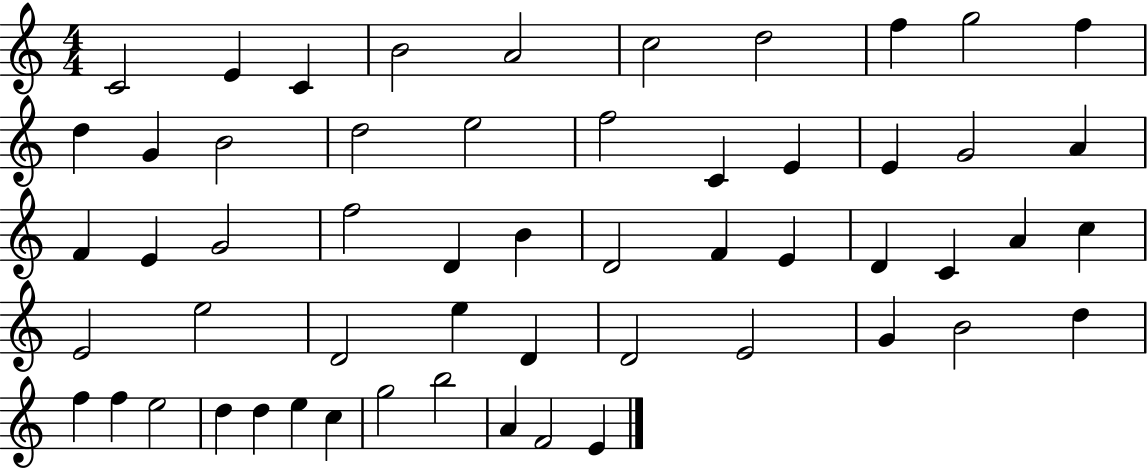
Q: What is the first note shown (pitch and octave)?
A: C4